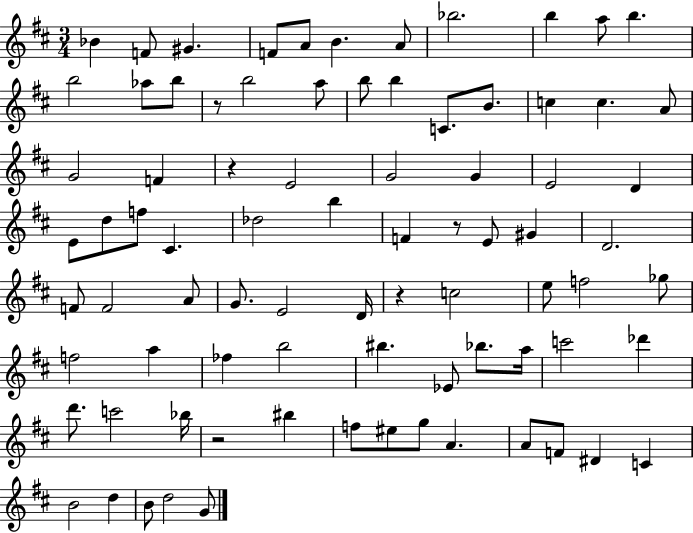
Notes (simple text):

Bb4/q F4/e G#4/q. F4/e A4/e B4/q. A4/e Bb5/h. B5/q A5/e B5/q. B5/h Ab5/e B5/e R/e B5/h A5/e B5/e B5/q C4/e. B4/e. C5/q C5/q. A4/e G4/h F4/q R/q E4/h G4/h G4/q E4/h D4/q E4/e D5/e F5/e C#4/q. Db5/h B5/q F4/q R/e E4/e G#4/q D4/h. F4/e F4/h A4/e G4/e. E4/h D4/s R/q C5/h E5/e F5/h Gb5/e F5/h A5/q Fb5/q B5/h B#5/q. Eb4/e Bb5/e. A5/s C6/h Db6/q D6/e. C6/h Bb5/s R/h B#5/q F5/e E#5/e G5/e A4/q. A4/e F4/e D#4/q C4/q B4/h D5/q B4/e D5/h G4/e